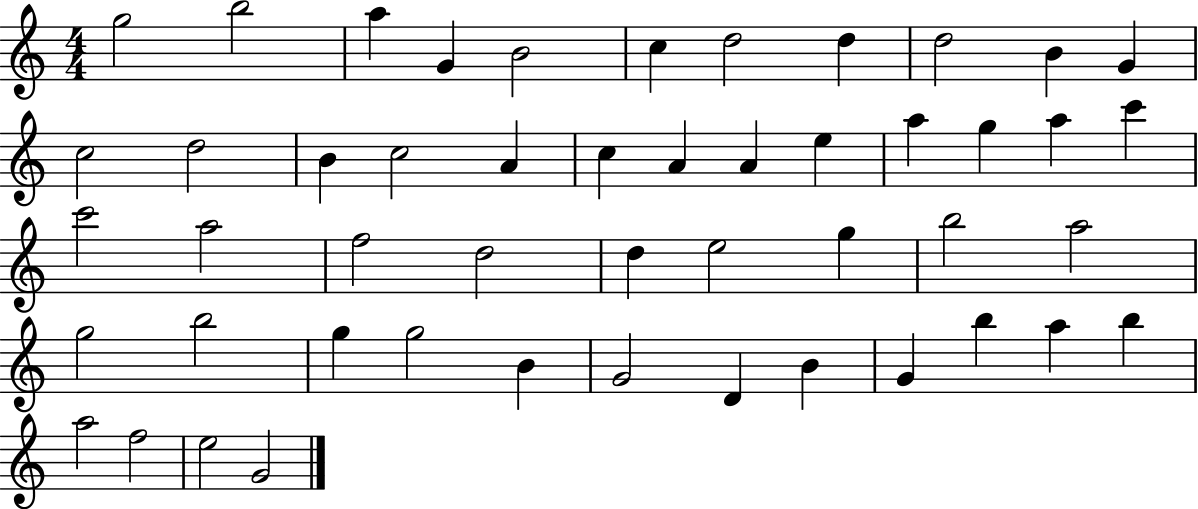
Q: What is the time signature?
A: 4/4